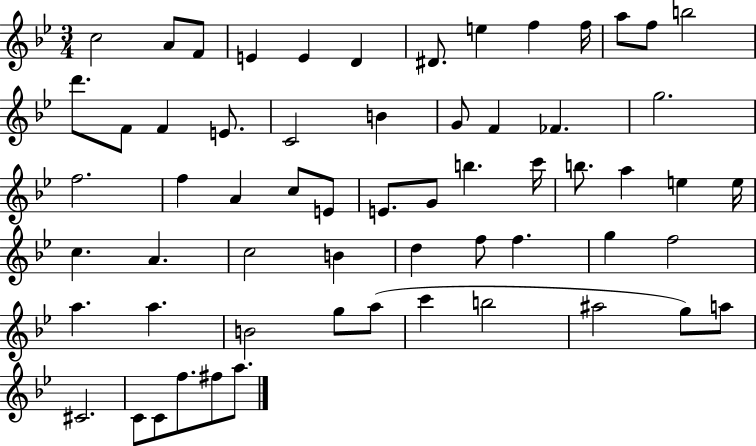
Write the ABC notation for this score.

X:1
T:
M:3/4
L:1/8
K:Bb
c4 A F | =E2 =E2 D2 | ^D3/2 =e2 f2 f/2 | a f =b4 |
d'3/2 F F2 =E3/2 | C4 =B2 | G F2 _F3 | g6 |
f6 | f2 A2 c =E | =E3/2 G =b3 c'/2 | =b3/2 a2 =e2 =e/2 |
c3 A3 | c4 =B2 | d2 f f3 | g2 f4 |
a3 a3 | =B4 g (a | c'2 =b4 | ^a4 g) =a |
^C6 | C C f3/2 ^f a3/2 |]